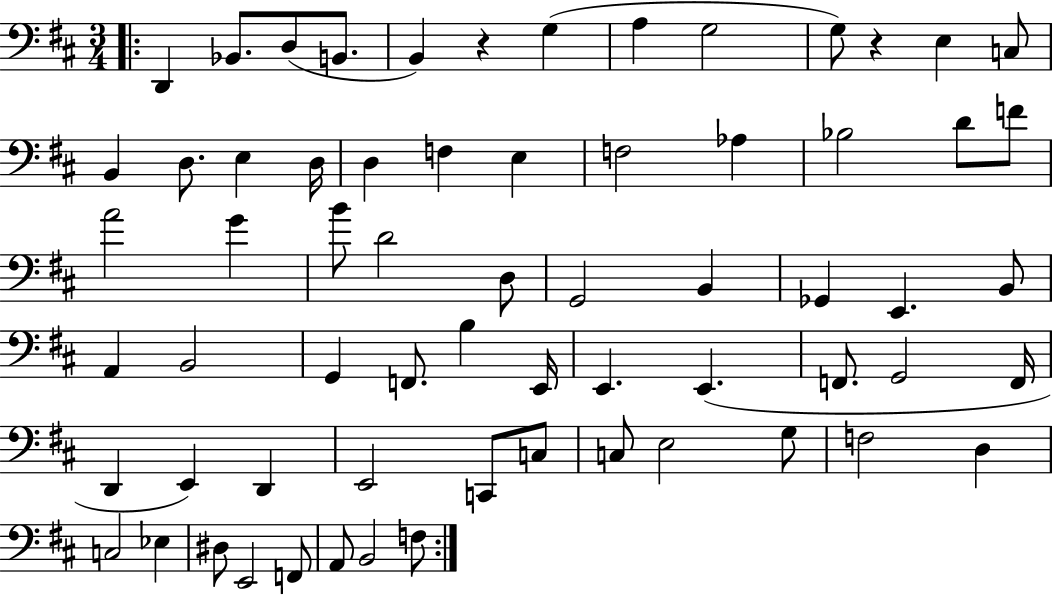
{
  \clef bass
  \numericTimeSignature
  \time 3/4
  \key d \major
  \repeat volta 2 { \bar ".|:" d,4 bes,8. d8( b,8. | b,4) r4 g4( | a4 g2 | g8) r4 e4 c8 | \break b,4 d8. e4 d16 | d4 f4 e4 | f2 aes4 | bes2 d'8 f'8 | \break a'2 g'4 | b'8 d'2 d8 | g,2 b,4 | ges,4 e,4. b,8 | \break a,4 b,2 | g,4 f,8. b4 e,16 | e,4. e,4.( | f,8. g,2 f,16 | \break d,4 e,4) d,4 | e,2 c,8 c8 | c8 e2 g8 | f2 d4 | \break c2 ees4 | dis8 e,2 f,8 | a,8 b,2 f8 | }
}